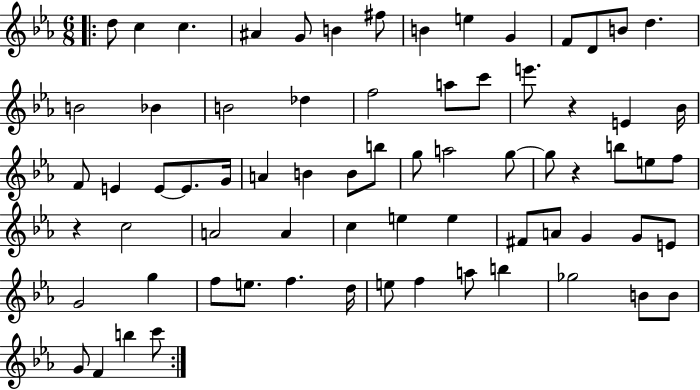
{
  \clef treble
  \numericTimeSignature
  \time 6/8
  \key ees \major
  \repeat volta 2 { \bar ".|:" d''8 c''4 c''4. | ais'4 g'8 b'4 fis''8 | b'4 e''4 g'4 | f'8 d'8 b'8 d''4. | \break b'2 bes'4 | b'2 des''4 | f''2 a''8 c'''8 | e'''8. r4 e'4 bes'16 | \break f'8 e'4 e'8~ e'8. g'16 | a'4 b'4 b'8 b''8 | g''8 a''2 g''8~ | g''8 r4 b''8 e''8 f''8 | \break r4 c''2 | a'2 a'4 | c''4 e''4 e''4 | fis'8 a'8 g'4 g'8 e'8 | \break g'2 g''4 | f''8 e''8. f''4. d''16 | e''8 f''4 a''8 b''4 | ges''2 b'8 b'8 | \break g'8 f'4 b''4 c'''8 | }
}